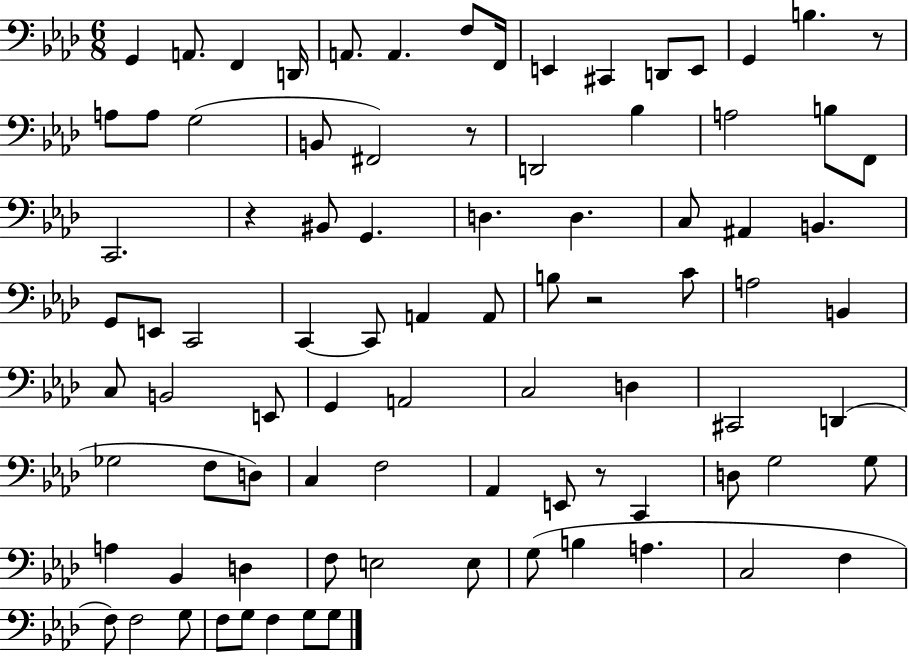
G2/q A2/e. F2/q D2/s A2/e. A2/q. F3/e F2/s E2/q C#2/q D2/e E2/e G2/q B3/q. R/e A3/e A3/e G3/h B2/e F#2/h R/e D2/h Bb3/q A3/h B3/e F2/e C2/h. R/q B#2/e G2/q. D3/q. D3/q. C3/e A#2/q B2/q. G2/e E2/e C2/h C2/q C2/e A2/q A2/e B3/e R/h C4/e A3/h B2/q C3/e B2/h E2/e G2/q A2/h C3/h D3/q C#2/h D2/q Gb3/h F3/e D3/e C3/q F3/h Ab2/q E2/e R/e C2/q D3/e G3/h G3/e A3/q Bb2/q D3/q F3/e E3/h E3/e G3/e B3/q A3/q. C3/h F3/q F3/e F3/h G3/e F3/e G3/e F3/q G3/e G3/e